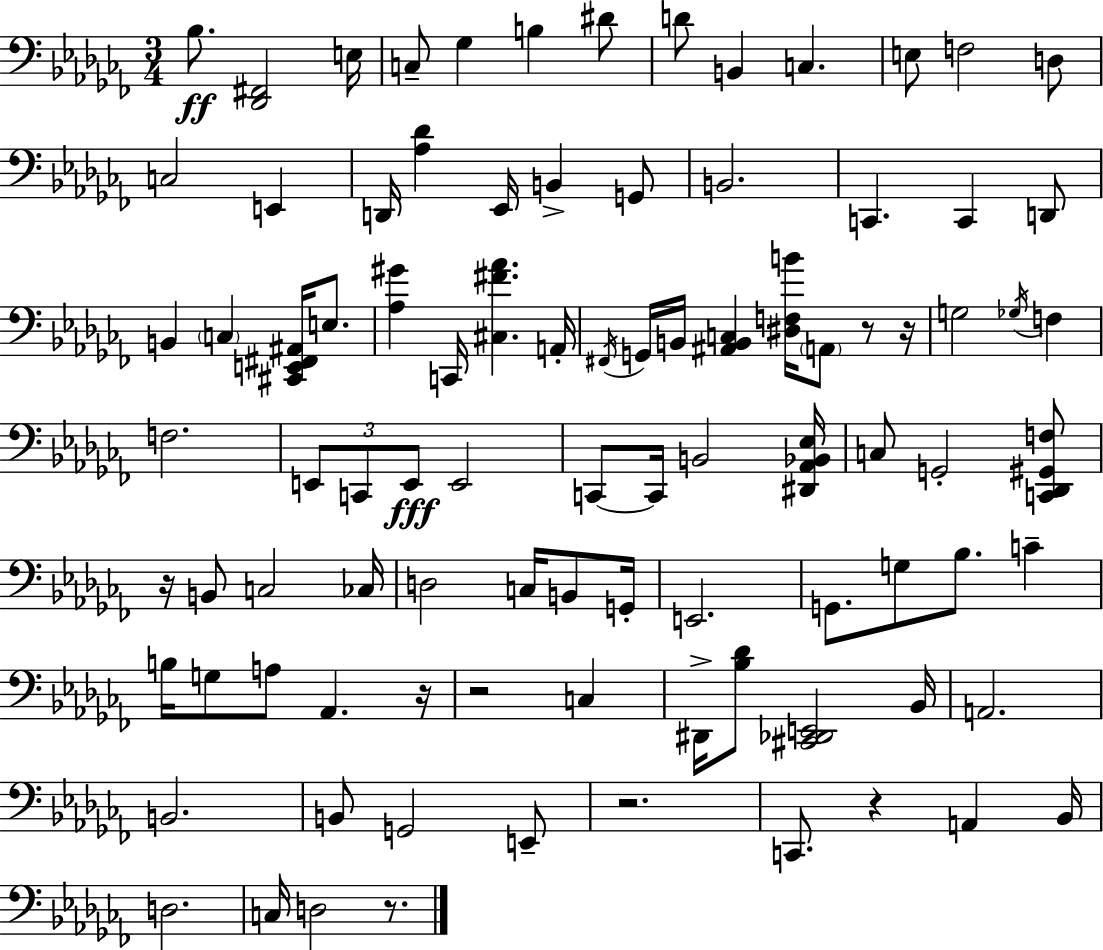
{
  \clef bass
  \numericTimeSignature
  \time 3/4
  \key aes \minor
  bes8.\ff <des, fis,>2 e16 | c8-- ges4 b4 dis'8 | d'8 b,4 c4. | e8 f2 d8 | \break c2 e,4 | d,16 <aes des'>4 ees,16 b,4-> g,8 | b,2. | c,4. c,4 d,8 | \break b,4 \parenthesize c4 <cis, e, fis, ais,>16 e8. | <aes gis'>4 c,16 <cis fis' aes'>4. a,16-. | \acciaccatura { fis,16 } g,16 b,16 <ais, b, c>4 <dis f b'>16 \parenthesize a,8 r8 r16 | g2 \acciaccatura { ges16 } f4 | \break f2. | \tuplet 3/2 { e,8 c,8 e,8\fff } e,2 | c,8~ c,16 b,2 <dis, aes, bes, ees>16 | c8 g,2-. <c, des, gis, f>8 | \break r16 b,8 c2 ces16 | d2 c16 b,8 g,16-. | e,2. | g,8. g8 bes8. c'4-- | \break b16 g8 a8 aes,4. r16 | r2 c4 | dis,16-> <bes des'>8 <cis, des, e,>2 bes,16 | a,2. | \break b,2. | b,8 g,2 e,8-- | r2. | c,8. r4 a,4 bes,16 | \break d2. | c16 d2 r8. | \bar "|."
}